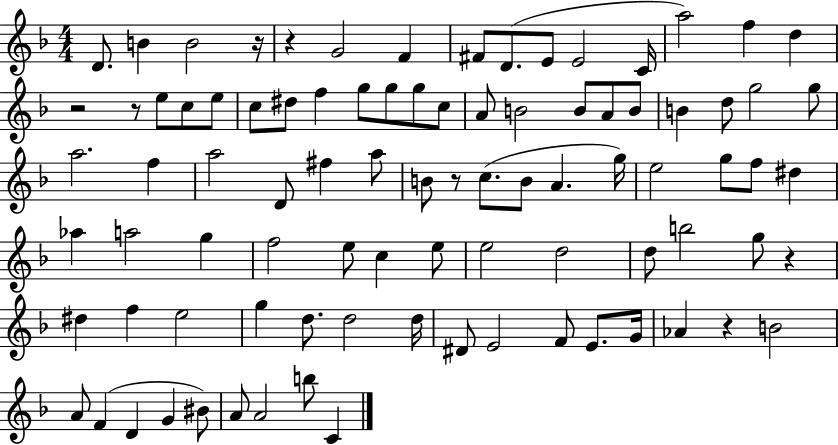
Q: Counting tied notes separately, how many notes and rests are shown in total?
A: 89